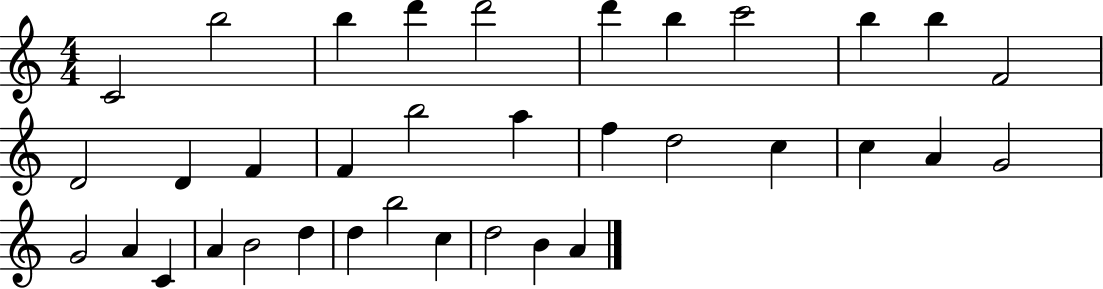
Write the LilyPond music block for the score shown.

{
  \clef treble
  \numericTimeSignature
  \time 4/4
  \key c \major
  c'2 b''2 | b''4 d'''4 d'''2 | d'''4 b''4 c'''2 | b''4 b''4 f'2 | \break d'2 d'4 f'4 | f'4 b''2 a''4 | f''4 d''2 c''4 | c''4 a'4 g'2 | \break g'2 a'4 c'4 | a'4 b'2 d''4 | d''4 b''2 c''4 | d''2 b'4 a'4 | \break \bar "|."
}